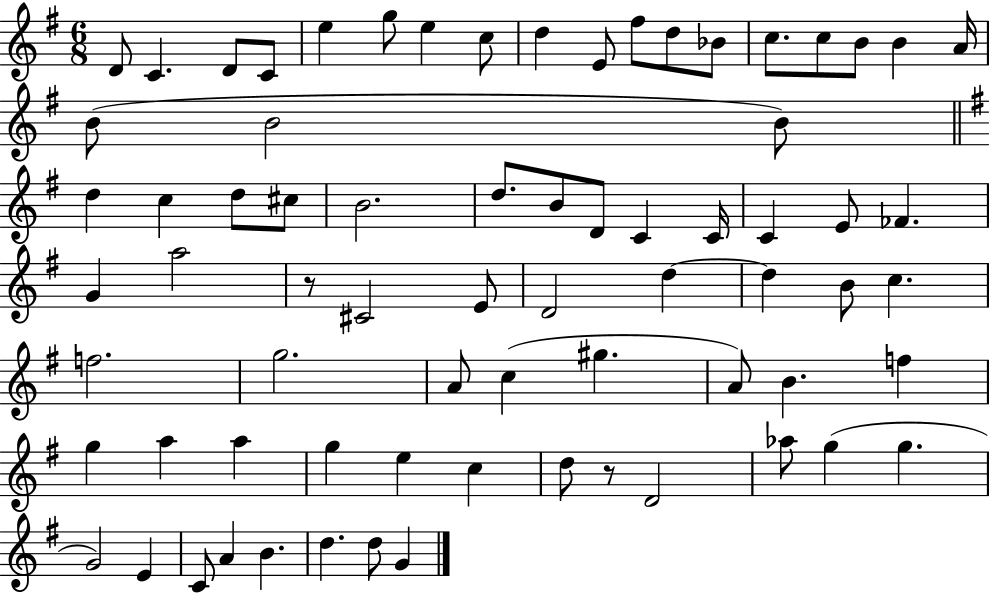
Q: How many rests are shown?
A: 2